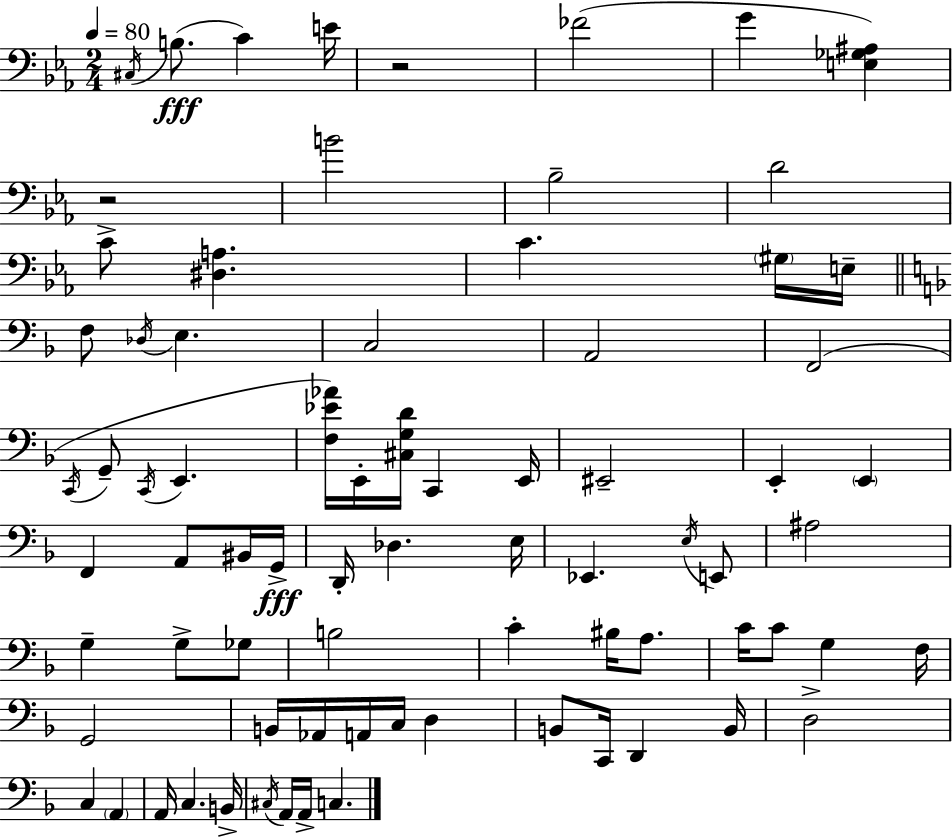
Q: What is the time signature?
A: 2/4